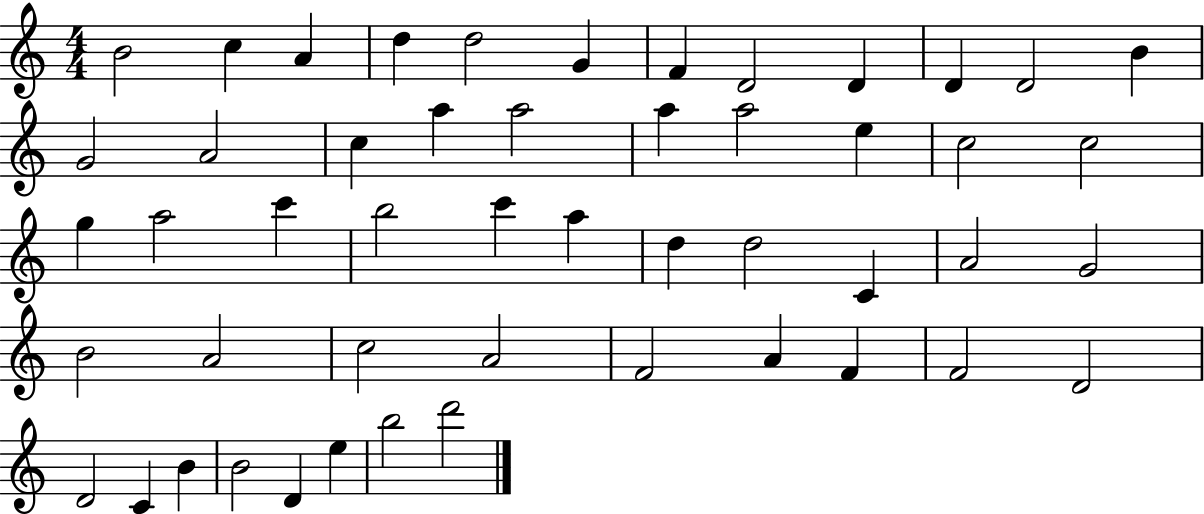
X:1
T:
M:4/4
L:1/8
K:C
B4 c2 A2 | d2 d4 G2 | F2 D4 D2 | D2 D4 B2 |
G4 A4 | c2 a2 a4 | a2 a4 e2 | c4 c4 |
g2 a4 c'2 | b4 c'2 a2 | d2 d4 C2 | A4 G4 |
B4 A4 | c4 A4 | F4 A2 F2 | F4 D4 |
D4 C2 B2 | B4 D2 e2 | b4 d'4 |]